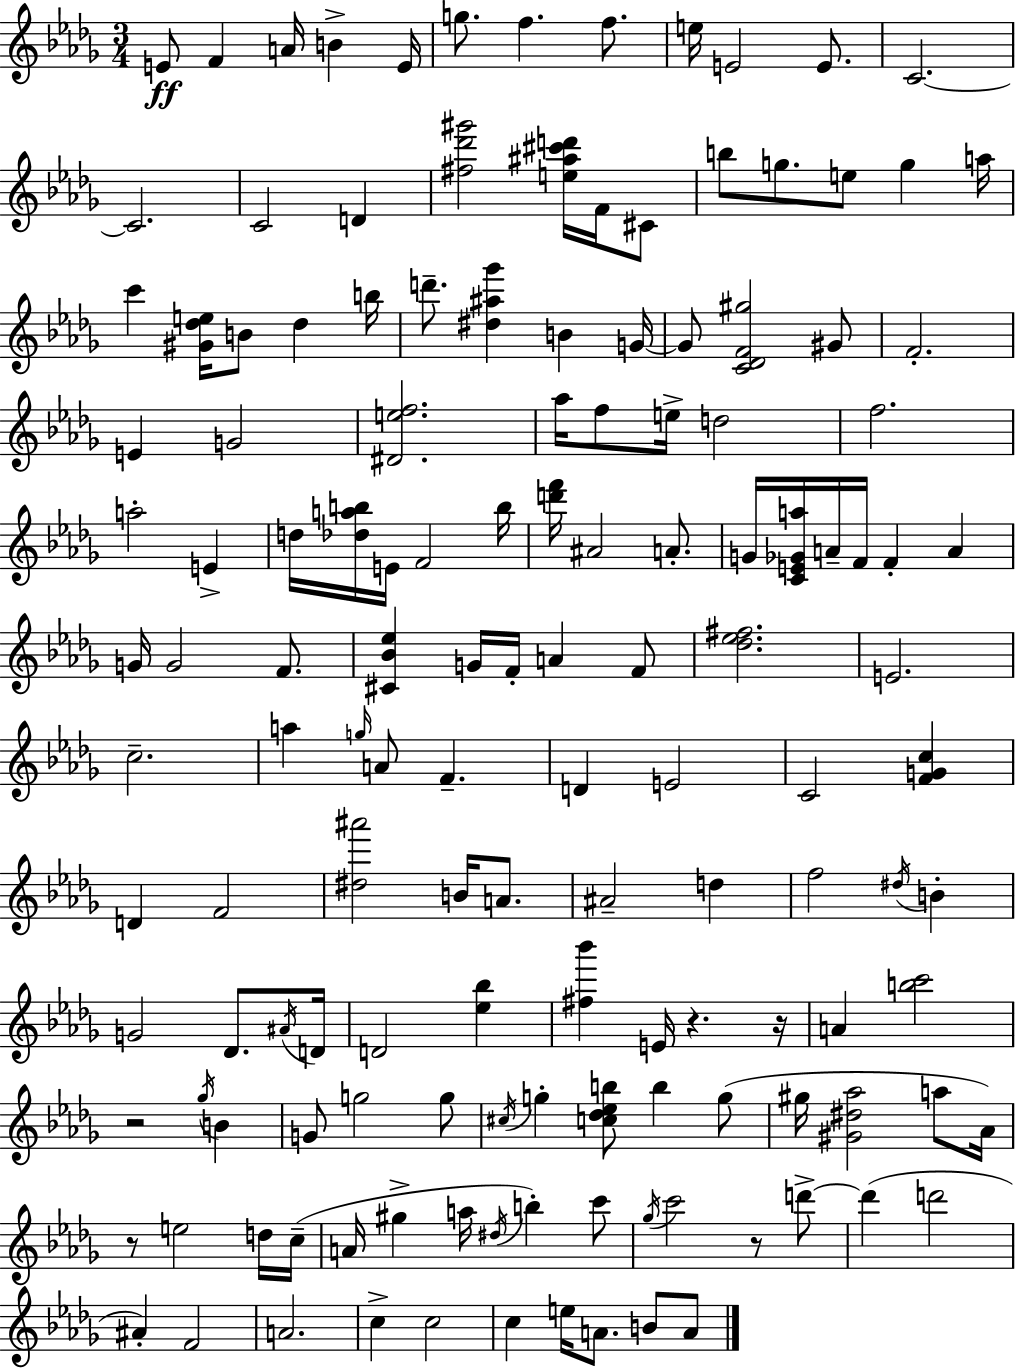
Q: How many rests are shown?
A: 5